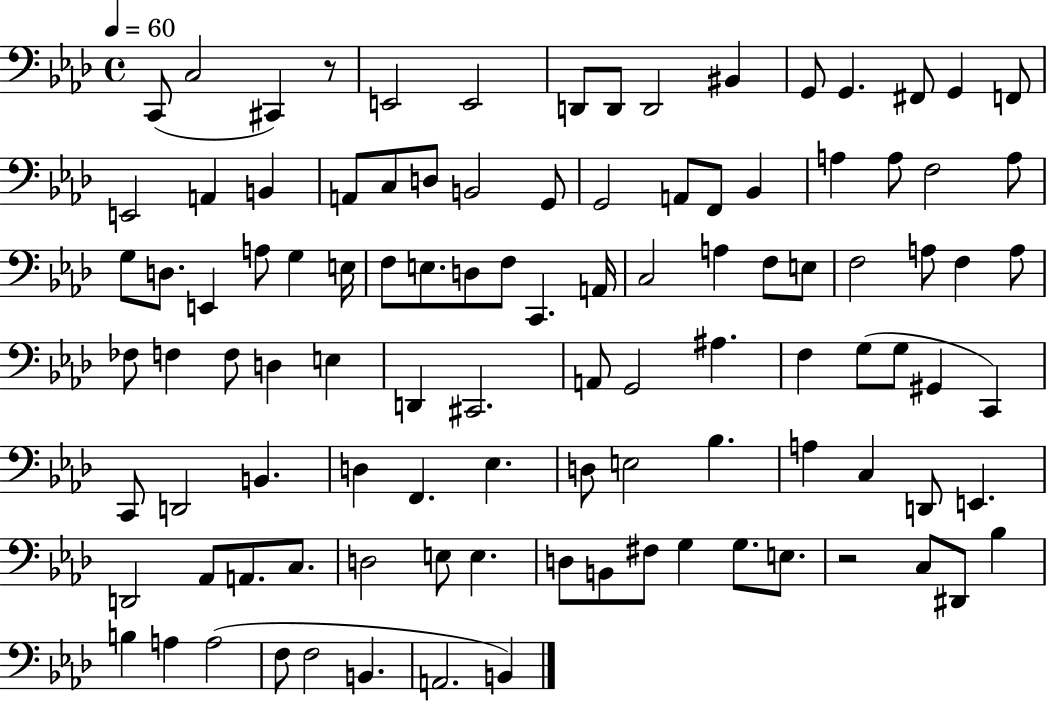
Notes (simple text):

C2/e C3/h C#2/q R/e E2/h E2/h D2/e D2/e D2/h B#2/q G2/e G2/q. F#2/e G2/q F2/e E2/h A2/q B2/q A2/e C3/e D3/e B2/h G2/e G2/h A2/e F2/e Bb2/q A3/q A3/e F3/h A3/e G3/e D3/e. E2/q A3/e G3/q E3/s F3/e E3/e. D3/e F3/e C2/q. A2/s C3/h A3/q F3/e E3/e F3/h A3/e F3/q A3/e Fb3/e F3/q F3/e D3/q E3/q D2/q C#2/h. A2/e G2/h A#3/q. F3/q G3/e G3/e G#2/q C2/q C2/e D2/h B2/q. D3/q F2/q. Eb3/q. D3/e E3/h Bb3/q. A3/q C3/q D2/e E2/q. D2/h Ab2/e A2/e. C3/e. D3/h E3/e E3/q. D3/e B2/e F#3/e G3/q G3/e. E3/e. R/h C3/e D#2/e Bb3/q B3/q A3/q A3/h F3/e F3/h B2/q. A2/h. B2/q